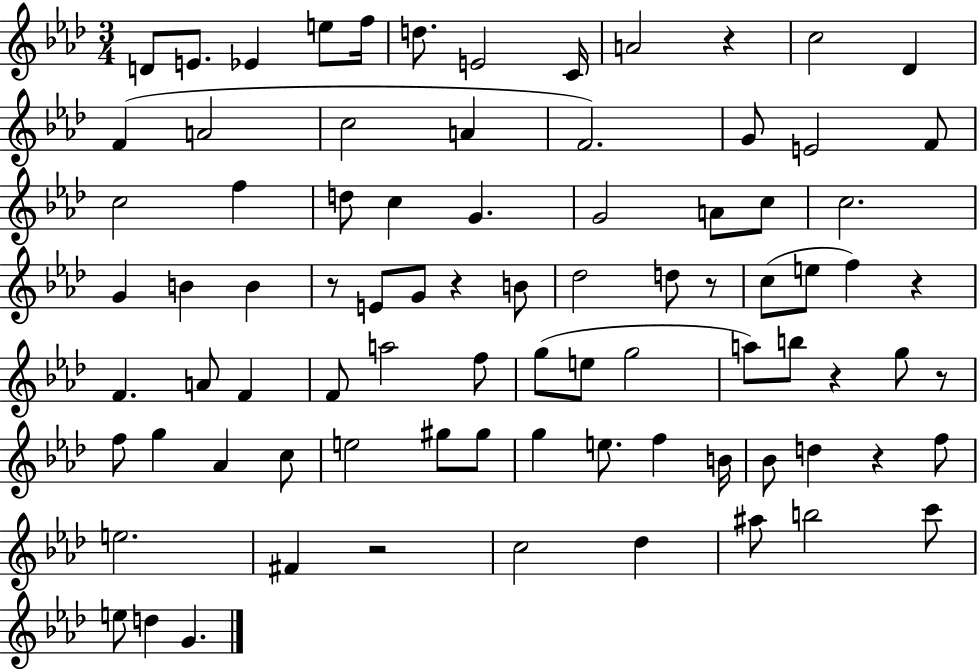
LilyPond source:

{
  \clef treble
  \numericTimeSignature
  \time 3/4
  \key aes \major
  d'8 e'8. ees'4 e''8 f''16 | d''8. e'2 c'16 | a'2 r4 | c''2 des'4 | \break f'4( a'2 | c''2 a'4 | f'2.) | g'8 e'2 f'8 | \break c''2 f''4 | d''8 c''4 g'4. | g'2 a'8 c''8 | c''2. | \break g'4 b'4 b'4 | r8 e'8 g'8 r4 b'8 | des''2 d''8 r8 | c''8( e''8 f''4) r4 | \break f'4. a'8 f'4 | f'8 a''2 f''8 | g''8( e''8 g''2 | a''8) b''8 r4 g''8 r8 | \break f''8 g''4 aes'4 c''8 | e''2 gis''8 gis''8 | g''4 e''8. f''4 b'16 | bes'8 d''4 r4 f''8 | \break e''2. | fis'4 r2 | c''2 des''4 | ais''8 b''2 c'''8 | \break e''8 d''4 g'4. | \bar "|."
}